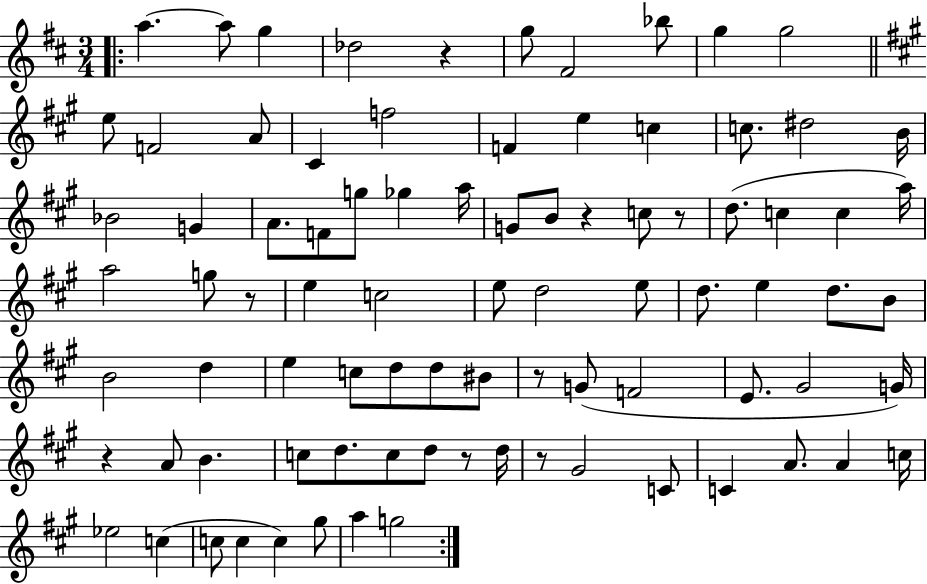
{
  \clef treble
  \numericTimeSignature
  \time 3/4
  \key d \major
  \repeat volta 2 { \bar ".|:" a''4.~ a''8 g''4 | des''2 r4 | g''8 fis'2 bes''8 | g''4 g''2 | \break \bar "||" \break \key a \major e''8 f'2 a'8 | cis'4 f''2 | f'4 e''4 c''4 | c''8. dis''2 b'16 | \break bes'2 g'4 | a'8. f'8 g''8 ges''4 a''16 | g'8 b'8 r4 c''8 r8 | d''8.( c''4 c''4 a''16) | \break a''2 g''8 r8 | e''4 c''2 | e''8 d''2 e''8 | d''8. e''4 d''8. b'8 | \break b'2 d''4 | e''4 c''8 d''8 d''8 bis'8 | r8 g'8( f'2 | e'8. gis'2 g'16) | \break r4 a'8 b'4. | c''8 d''8. c''8 d''8 r8 d''16 | r8 gis'2 c'8 | c'4 a'8. a'4 c''16 | \break ees''2 c''4( | c''8 c''4 c''4) gis''8 | a''4 g''2 | }
}